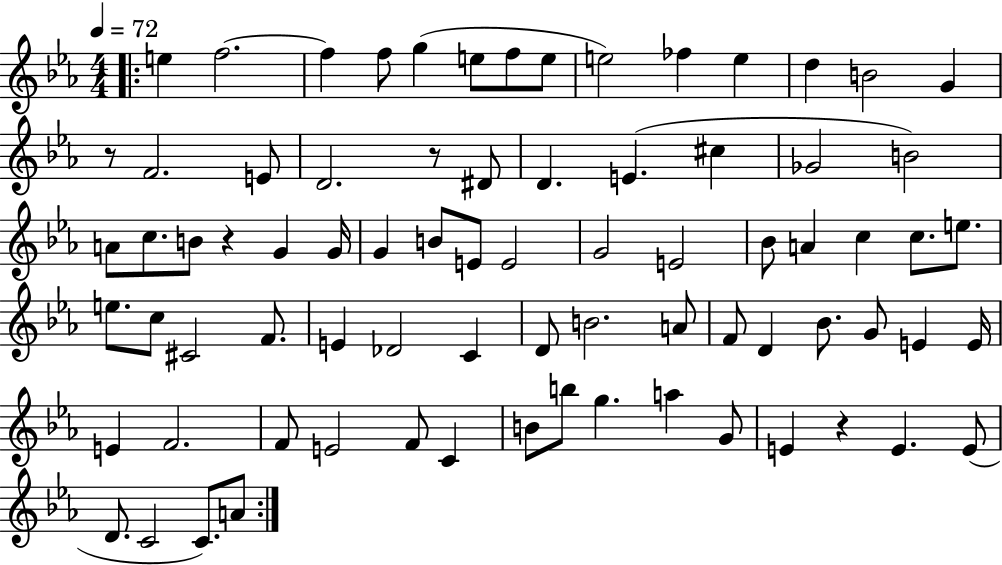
E5/q F5/h. F5/q F5/e G5/q E5/e F5/e E5/e E5/h Fb5/q E5/q D5/q B4/h G4/q R/e F4/h. E4/e D4/h. R/e D#4/e D4/q. E4/q. C#5/q Gb4/h B4/h A4/e C5/e. B4/e R/q G4/q G4/s G4/q B4/e E4/e E4/h G4/h E4/h Bb4/e A4/q C5/q C5/e. E5/e. E5/e. C5/e C#4/h F4/e. E4/q Db4/h C4/q D4/e B4/h. A4/e F4/e D4/q Bb4/e. G4/e E4/q E4/s E4/q F4/h. F4/e E4/h F4/e C4/q B4/e B5/e G5/q. A5/q G4/e E4/q R/q E4/q. E4/e D4/e. C4/h C4/e. A4/e